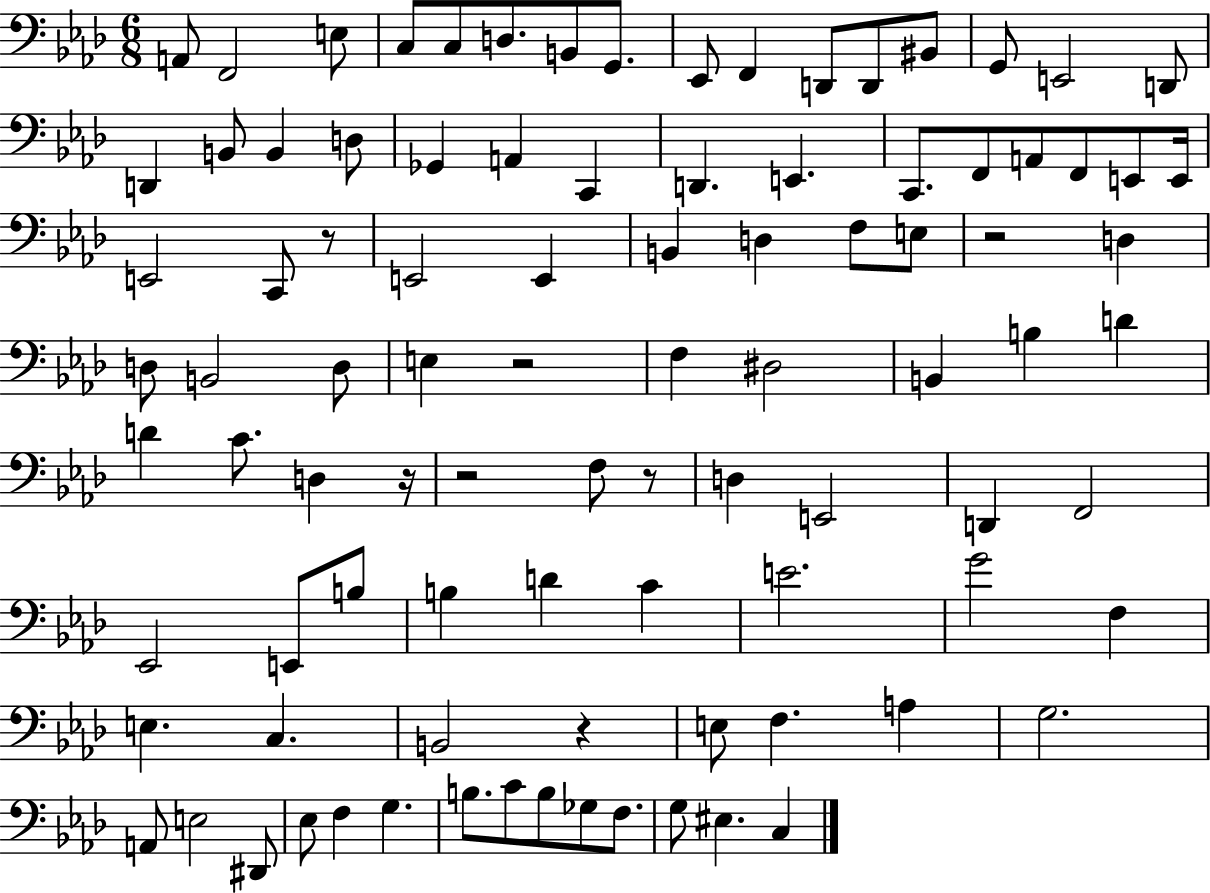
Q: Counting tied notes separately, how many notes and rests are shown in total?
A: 94